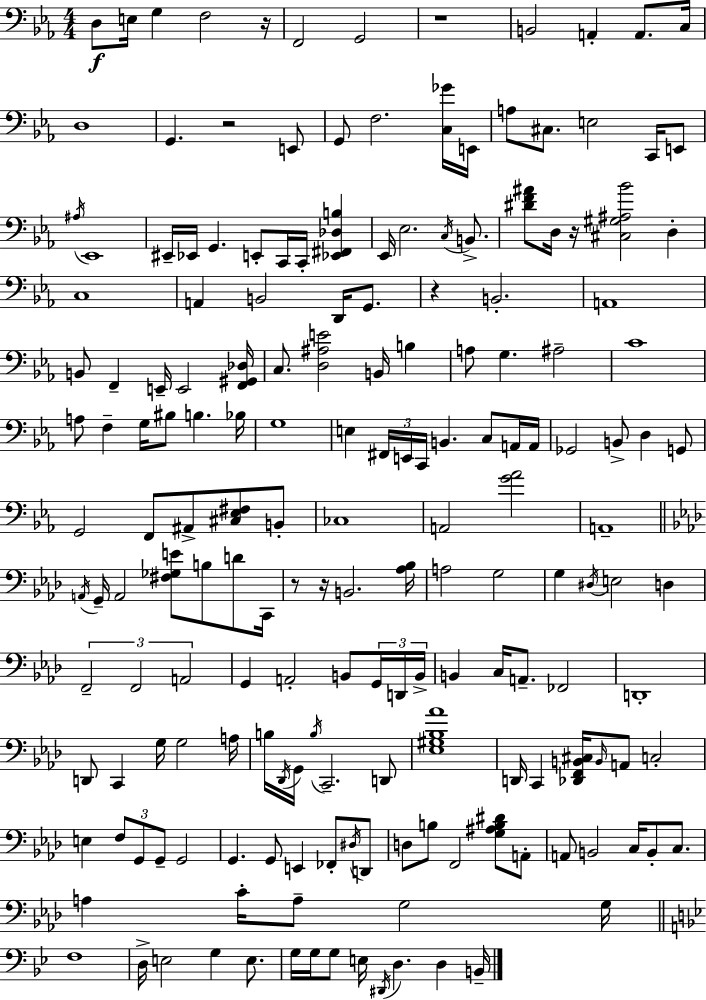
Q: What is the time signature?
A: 4/4